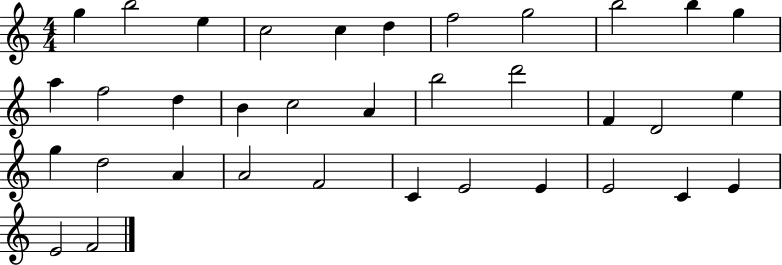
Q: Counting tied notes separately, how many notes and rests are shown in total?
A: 35